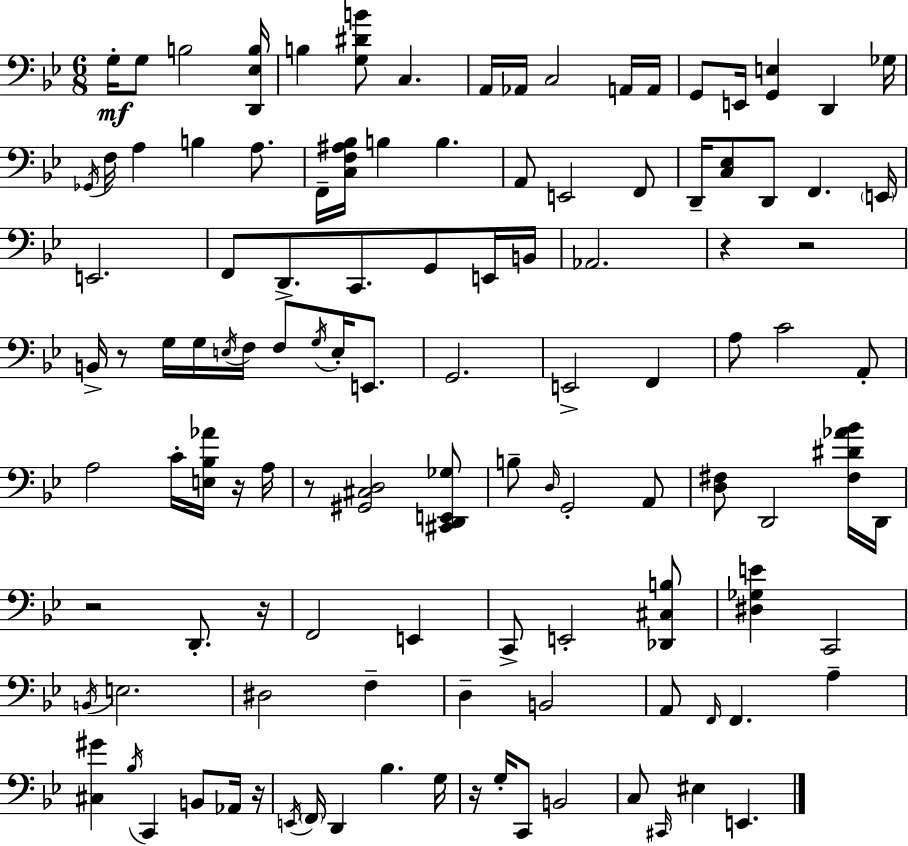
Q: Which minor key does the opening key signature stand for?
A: G minor